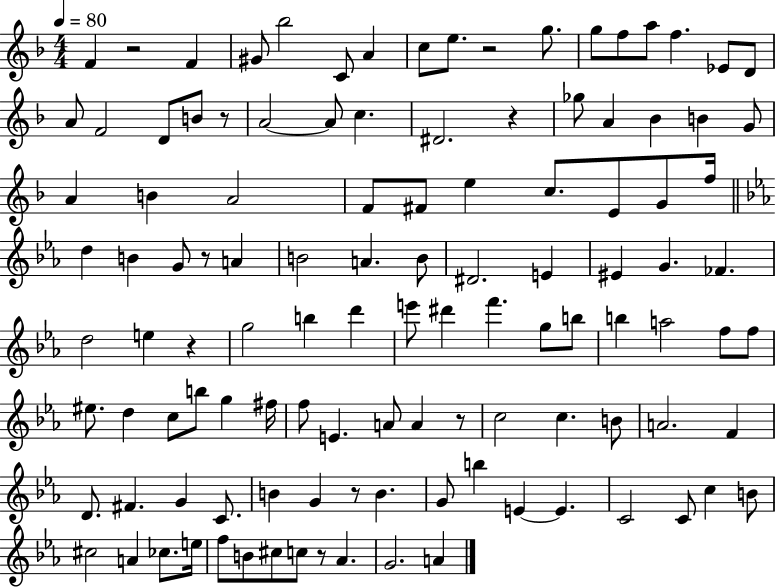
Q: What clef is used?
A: treble